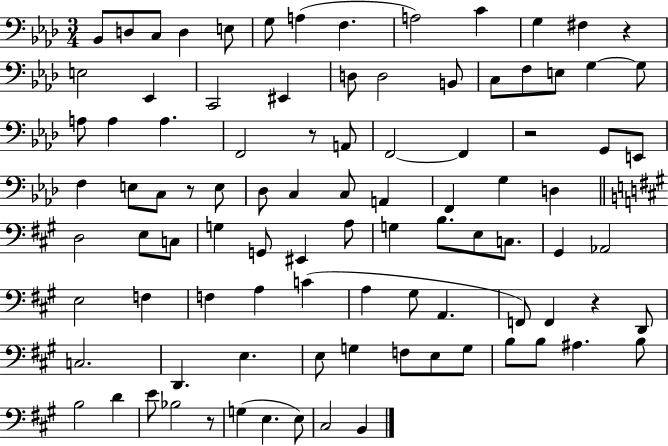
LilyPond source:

{
  \clef bass
  \numericTimeSignature
  \time 3/4
  \key aes \major
  bes,8 d8 c8 d4 e8 | g8 a4( f4. | a2) c'4 | g4 fis4 r4 | \break e2 ees,4 | c,2 eis,4 | d8 d2 b,8 | c8 f8 e8 g4~ g8 | \break a8 a4 a4. | f,2 r8 a,8 | f,2~ f,4 | r2 g,8 e,8 | \break f4 e8 c8 r8 e8 | des8 c4 c8 a,4 | f,4 g4 d4 | \bar "||" \break \key a \major d2 e8 c8 | g4 g,8 eis,4 a8 | g4 b8. e8 c8. | gis,4 aes,2 | \break e2 f4 | f4 a4 c'4( | a4 gis8 a,4. | f,8) f,4 r4 d,8 | \break c2. | d,4. e4. | e8 g4 f8 e8 g8 | b8 b8 ais4. b8 | \break b2 d'4 | e'8 bes2 r8 | g4( e4. e8) | cis2 b,4 | \break \bar "|."
}